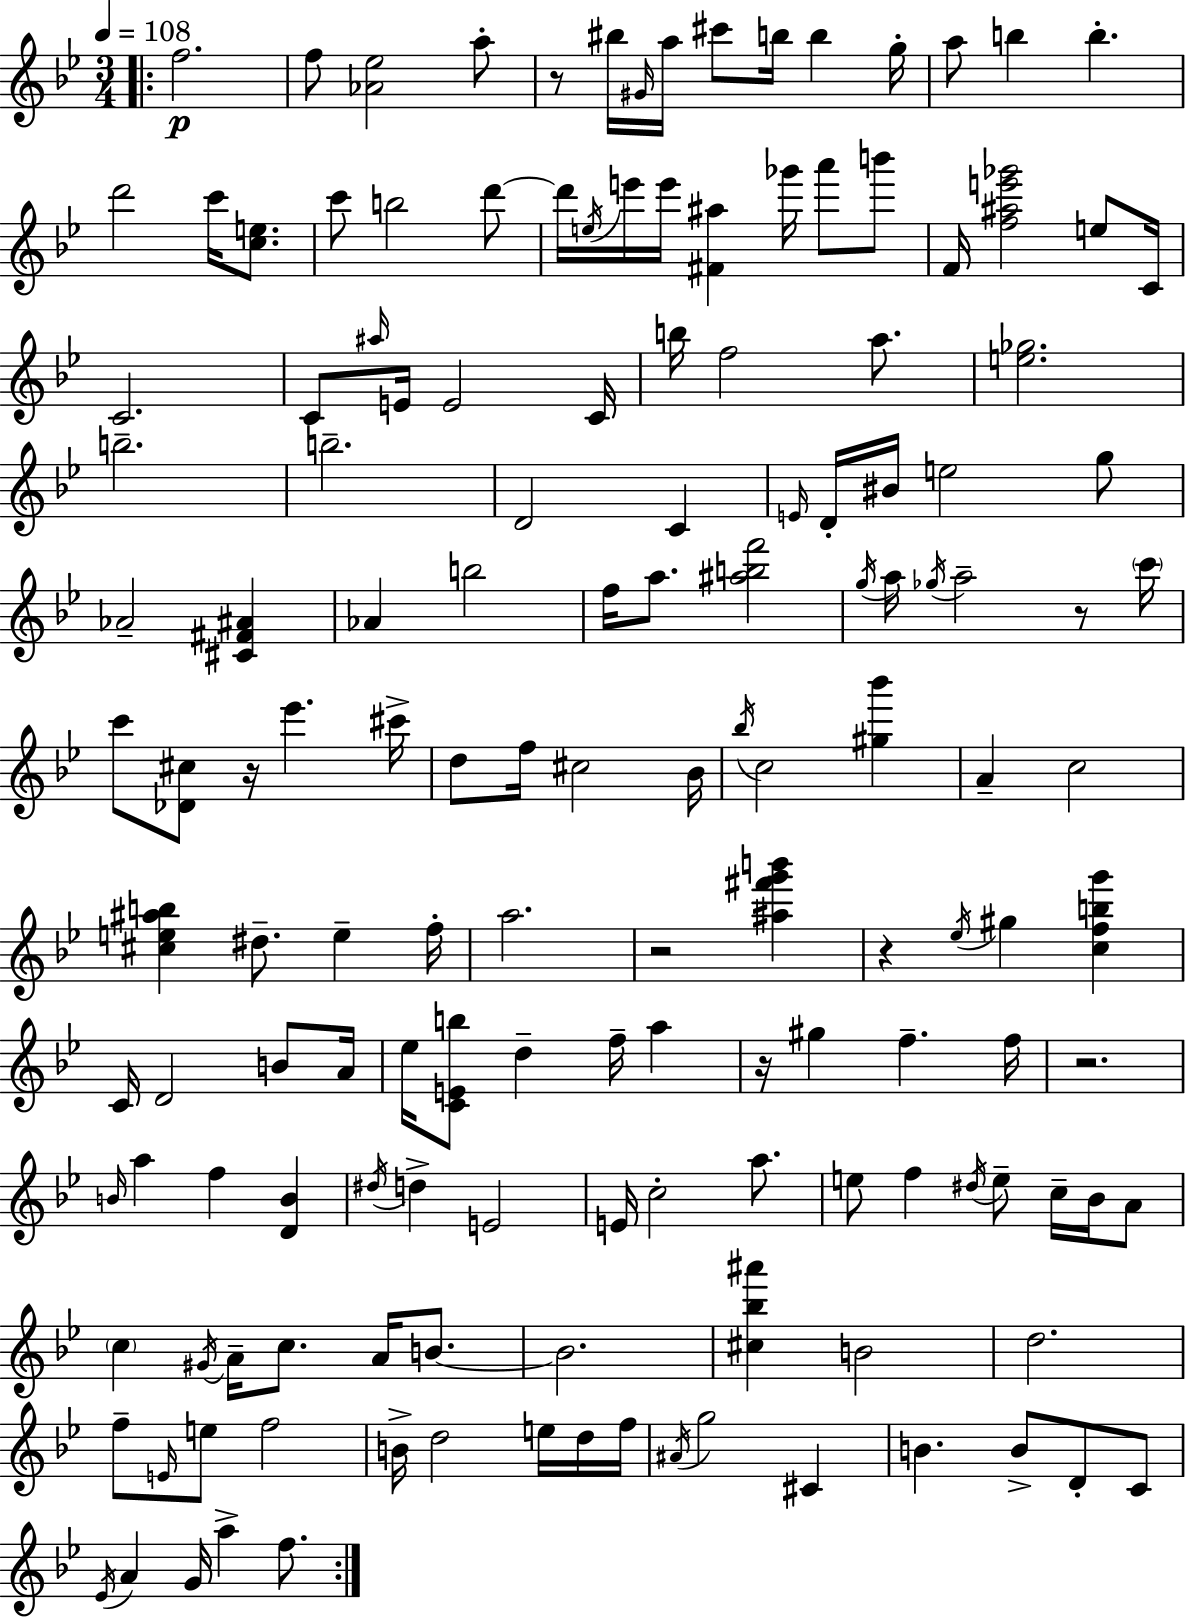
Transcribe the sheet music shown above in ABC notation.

X:1
T:
M:3/4
L:1/8
Q:1/4=108
K:Gm
|: !p!f6 | f [_Ae]4 .=a | z ^b/2 {^G/2} a/2 ^c' =b/2 =b2 .=g/2 | a =b2 .=b3 |
d'4 c'/2 [c=e]3/2 | c' =b4 d'- | d'/2 {/=e/2} =e'/2 =e'/2 [^F^a]2 _g'/2 =a' =b' | F/2 [f^a=e'_g']4 =e C/2 |
C6 | C {^a/2} =E/2 =E4 C/2 | =b/2 f4 a3/2 | [=e_g]6 |
!tenuto!=b6 | !tenuto!=b6 | D4 C2 | {=E/2} .D/2 ^B/2 =e4 g |
!tenuto!_A4 [^C^F^A]2 | _A2 =b4 | f/2 a3/2 [^a=bf']4 | {/g/2} a/2 {/_g/2} !tenuto!a4 z c'/2 |
c' [_D^c] z/2 e'3 !accent!^c'/2 | d f/2 ^c4 B/2 | {/b/2} c4 [^gb']2 | !tenuto!A2 c4 |
[^c=e^a=b]2 !tenuto!^d3/2 !tenuto!=e2 .f/2 | a6 | z4 [^a^f'g'=b']2 | z2 {/e/2} ^g2 [cf=b=g']2 |
C/2 D4 =B A/2 | e/2 [C=E=b] !tenuto!d2 !tenuto!f/2 a2 | z/2 ^g2 !tenuto!f3 f/2 | z6 |
{=B/2} a2 f2 [D=B]2 | {/^d/2} !accent!=d2 =E4 | =E/2 .c4 a3/2 | =e f2 {/^d/2} !tenuto!=e !tenuto!c/2 B/2 A |
c2 {/^G/2} !tenuto!A/2 c3/2 A/2 =B3/2- | =B6 | [^cb^a']2 =B4 | d6 |
!tenuto!f {=E/2} =e f4 | !accent!=B/2 d4 =e/2 d/2 f/2 | {/^A/2} g4 ^C2 | =B3 !accent!=B .D C |
{/E/2} A2 G/2 !accent!a2 f3/2 :|